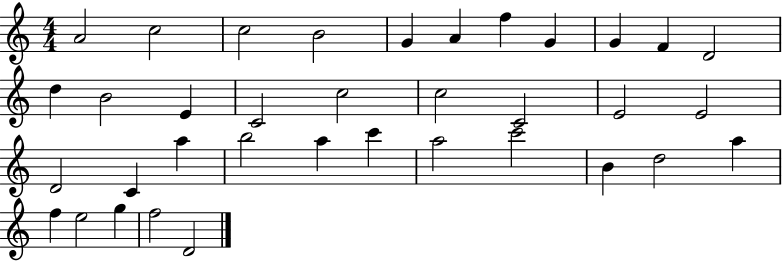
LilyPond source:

{
  \clef treble
  \numericTimeSignature
  \time 4/4
  \key c \major
  a'2 c''2 | c''2 b'2 | g'4 a'4 f''4 g'4 | g'4 f'4 d'2 | \break d''4 b'2 e'4 | c'2 c''2 | c''2 c'2 | e'2 e'2 | \break d'2 c'4 a''4 | b''2 a''4 c'''4 | a''2 c'''2 | b'4 d''2 a''4 | \break f''4 e''2 g''4 | f''2 d'2 | \bar "|."
}